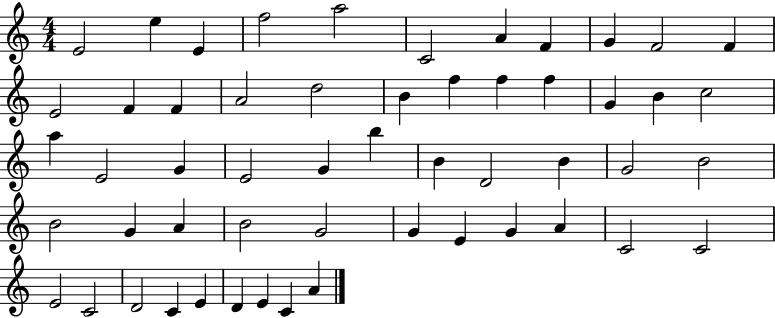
E4/h E5/q E4/q F5/h A5/h C4/h A4/q F4/q G4/q F4/h F4/q E4/h F4/q F4/q A4/h D5/h B4/q F5/q F5/q F5/q G4/q B4/q C5/h A5/q E4/h G4/q E4/h G4/q B5/q B4/q D4/h B4/q G4/h B4/h B4/h G4/q A4/q B4/h G4/h G4/q E4/q G4/q A4/q C4/h C4/h E4/h C4/h D4/h C4/q E4/q D4/q E4/q C4/q A4/q